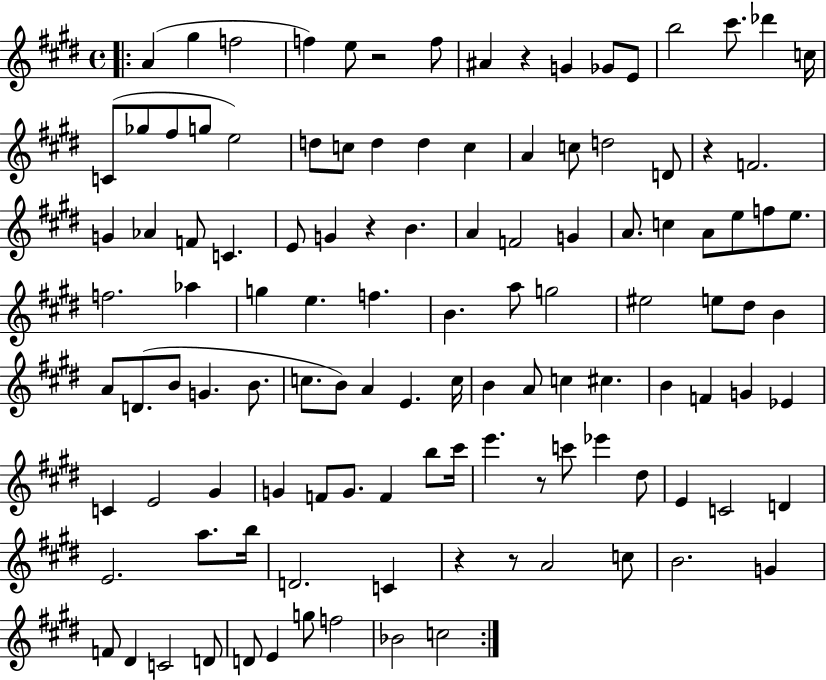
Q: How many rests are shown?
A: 7